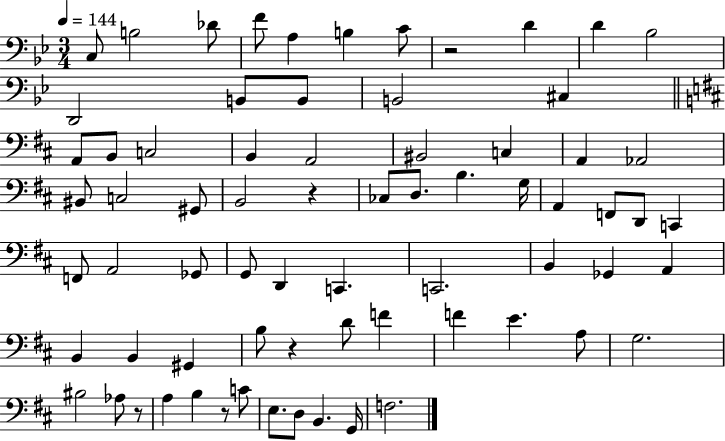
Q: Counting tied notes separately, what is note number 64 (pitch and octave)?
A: B2